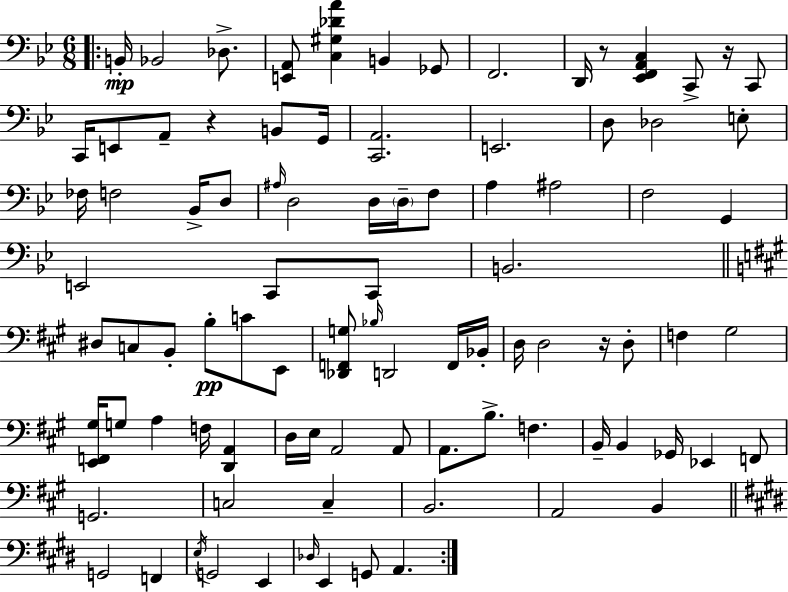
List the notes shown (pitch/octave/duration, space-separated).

B2/s Bb2/h Db3/e. [E2,A2]/e [C3,G#3,Db4,A4]/q B2/q Gb2/e F2/h. D2/s R/e [Eb2,F2,A2,C3]/q C2/e R/s C2/e C2/s E2/e A2/e R/q B2/e G2/s [C2,A2]/h. E2/h. D3/e Db3/h E3/e Fb3/s F3/h Bb2/s D3/e {A#3/s} D3/h D3/s D3/s F3/e A3/q A#3/h F3/h G2/q E2/h C2/e C2/e B2/h. D#3/e C3/e B2/e B3/e C4/e E2/e [Db2,F2,G3]/e {Bb3/s} D2/h F2/s Bb2/s D3/s D3/h R/s D3/e F3/q G#3/h [E2,F2,G#3]/s G3/e A3/q F3/s [D2,A2]/q D3/s E3/s A2/h A2/e A2/e. B3/e. F3/q. B2/s B2/q Gb2/s Eb2/q F2/e G2/h. C3/h C3/q B2/h. A2/h B2/q G2/h F2/q {E3/s} G2/h E2/q {Db3/s} E2/q G2/e A2/q.